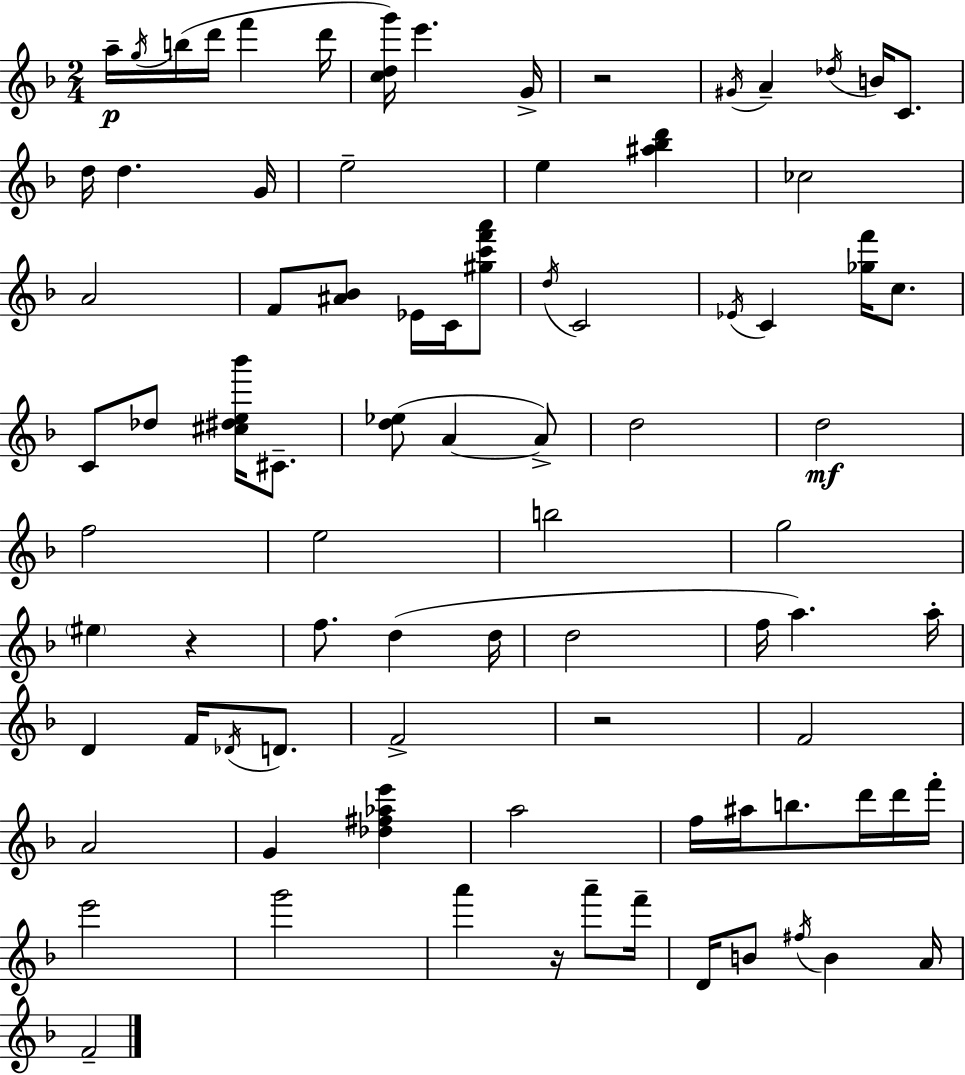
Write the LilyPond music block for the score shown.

{
  \clef treble
  \numericTimeSignature
  \time 2/4
  \key d \minor
  a''16--\p \acciaccatura { g''16 } b''16( d'''16 f'''4 d'''16 | <c'' d'' g'''>16) e'''4. g'16-> | r2 | \acciaccatura { gis'16 } a'4-- \acciaccatura { des''16 } b'16 c'8. | \break d''16 d''4. g'16 | e''2-- | e''4 <ais'' bes'' d'''>4 | ces''2 | \break a'2 | f'8 <ais' bes'>8 ees'16 c'16 <gis'' c''' f''' a'''>8 | \acciaccatura { d''16 } c'2 | \acciaccatura { ees'16 } c'4 <ges'' f'''>16 c''8. | \break c'8 des''8 <cis'' dis'' e'' bes'''>16 cis'8.-- | <d'' ees''>8( a'4~ a'8->) | d''2 | d''2\mf | \break f''2 | e''2 | b''2 | g''2 | \break \parenthesize eis''4 r4 | f''8. d''4( d''16 | d''2 | f''16 a''4.) a''16-. | \break d'4 f'16 \acciaccatura { des'16 } d'8. | f'2-> | r2 | f'2 | \break a'2 | g'4 <des'' fis'' aes'' e'''>4 | a''2 | f''16 ais''16 b''8. d'''16 d'''16 f'''16-. | \break e'''2 | g'''2 | a'''4 r16 a'''8-- f'''16-- | d'16 b'8 \acciaccatura { fis''16 } b'4 a'16 | \break f'2-- | \bar "|."
}